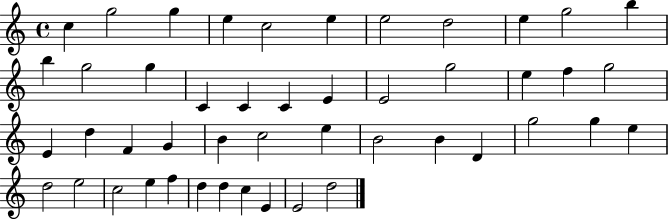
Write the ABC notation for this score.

X:1
T:
M:C
L:1/8
K:C
c2 g4 g2 | e2 c4 e2 | e4 d4 | e2 g4 b2 |
b2 g4 g2 | C2 C2 C2 E2 | E4 g4 | e2 f2 g4 |
E2 d2 F2 G2 | B2 c4 e2 | B4 B2 D2 | g4 g2 e2 |
d4 e4 | c4 e2 f2 | d2 d2 c2 E2 | E4 d4 |]